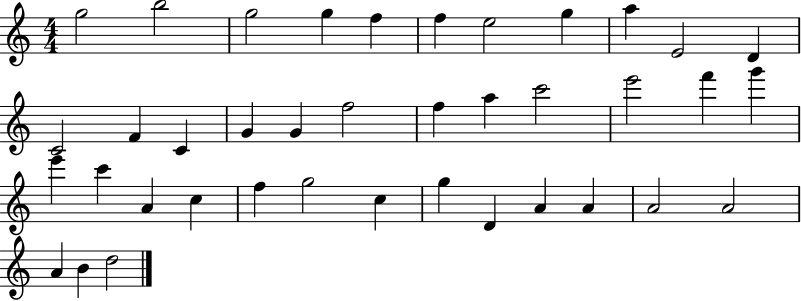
G5/h B5/h G5/h G5/q F5/q F5/q E5/h G5/q A5/q E4/h D4/q C4/h F4/q C4/q G4/q G4/q F5/h F5/q A5/q C6/h E6/h F6/q G6/q E6/q C6/q A4/q C5/q F5/q G5/h C5/q G5/q D4/q A4/q A4/q A4/h A4/h A4/q B4/q D5/h